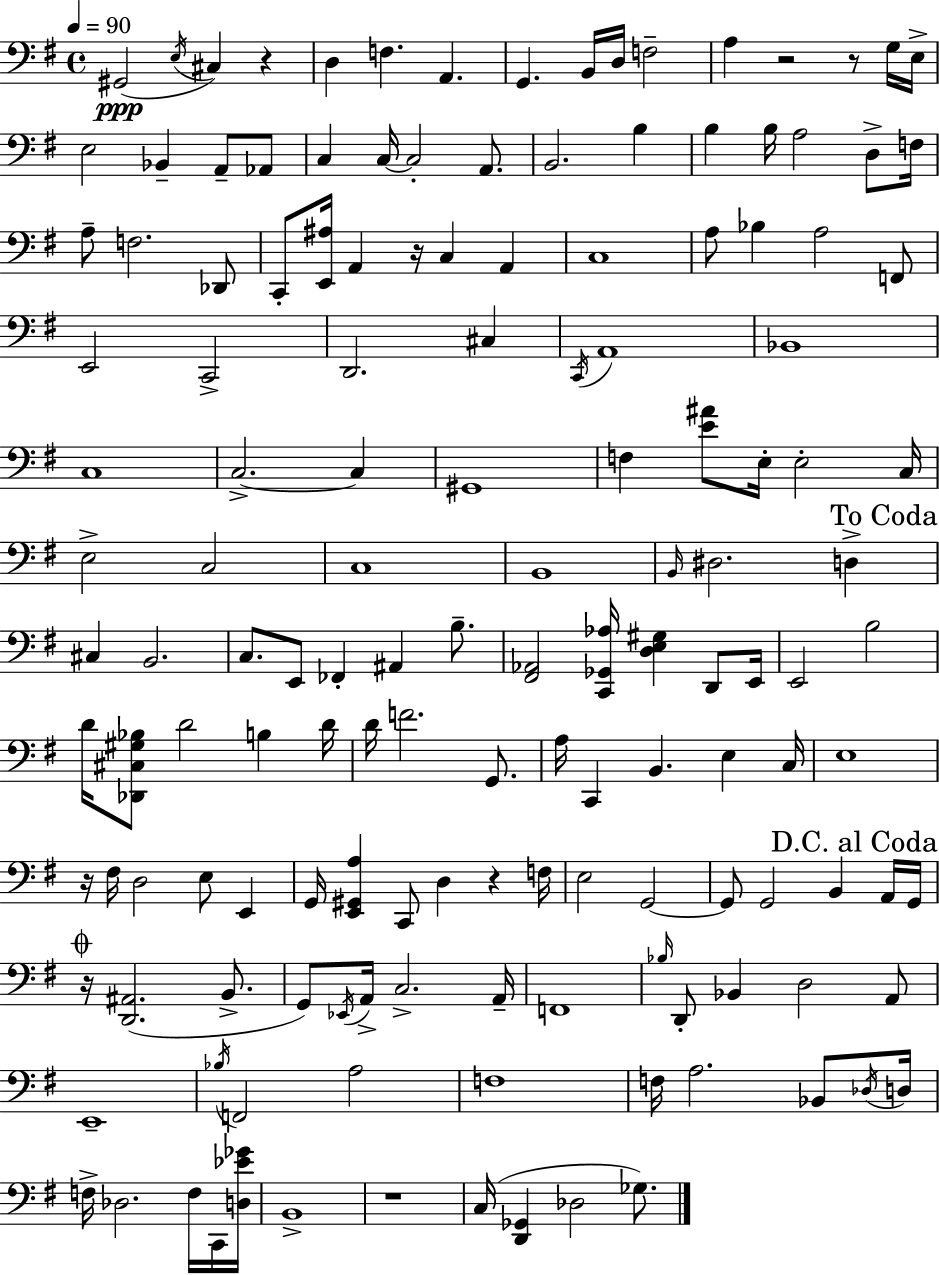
{
  \clef bass
  \time 4/4
  \defaultTimeSignature
  \key e \minor
  \tempo 4 = 90
  gis,2(\ppp \acciaccatura { e16 } cis4) r4 | d4 f4. a,4. | g,4. b,16 d16 f2-- | a4 r2 r8 g16 e16-> | \break e2 bes,4-- a,8-- aes,8 | c4 c16~ c2-. a,8. | b,2. b4 | b4 b16 a2 d8-> f16 | \break a8-- f2. des,8 | c,8-. <e, ais>16 a,4 r16 c4 a,4 | c1 | a8 bes4 a2 f,8 | \break e,2 c,2-> | d,2. cis4 | \acciaccatura { c,16 } a,1 | bes,1 | \break c1 | c2.->~ c4 | gis,1 | f4 <e' ais'>8 e16-. e2-. c16 | \break e2-> c2 | c1 | b,1 | \grace { b,16 } dis2. d4-> | \break \once \override Score.RehearsalMark.break-visibility = #begin-of-line-invisible \once \override Score.RehearsalMark.self-alignment-X = #RIGHT \mark "To Coda" cis4 b,2. | c8. e,8 fes,4-. ais,4 b8.-- | <fis, aes,>2 <c, ges, aes>16 <d e gis>4 d,8 e,16 | e,2 b2 | \break d'16 <des, cis gis bes>8 d'2 b4 d'16 | d'16 f'2. g,8. | a16 c,4 b,4. e4 c16 | e1 | \break r16 fis16 d2 e8 e,4 | g,16 <e, gis, a>4 c,8 d4 r4 f16 | e2 g,2~ | g,8 g,2 b,4 a,16 g,16 | \break \once \override Score.RehearsalMark.break-visibility = #begin-of-line-invisible \once \override Score.RehearsalMark.self-alignment-X = #RIGHT \mark "D.C. al Coda" <>^\markup { \musicglyph "scripts.coda" } r16 <d, ais,>2.( b,8.-> | g,8) \acciaccatura { ees,16 } a,16-> c2.-> a,16-- | f,1 | \grace { bes16 } d,8-. bes,4 d2 a,8 | \break e,1-- | \acciaccatura { bes16 } f,2 a2 | f1 | f16 a2. bes,8 \acciaccatura { des16 } d16 | \break f16-> des2. f16 c,16 <d ees' ges'>16 | b,1-> | r1 | c16( <d, ges,>4 des2 ges8.) | \break \bar "|."
}